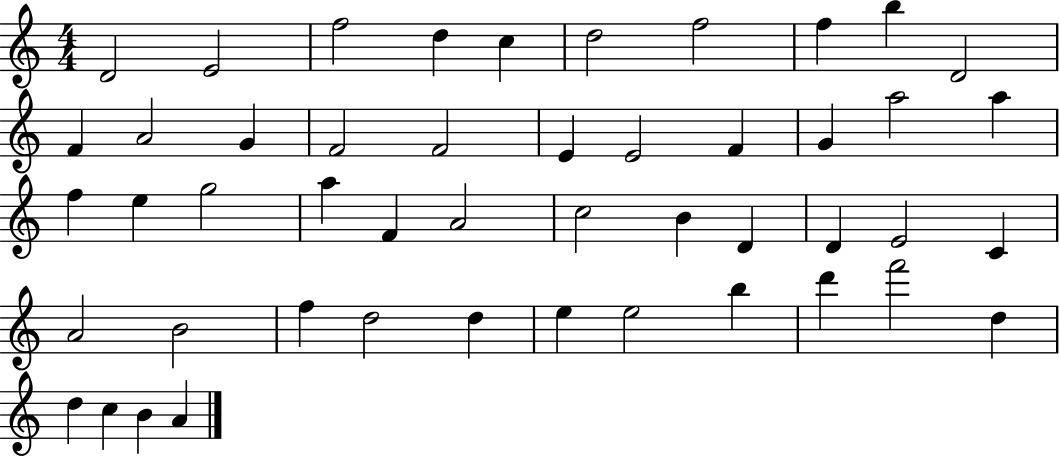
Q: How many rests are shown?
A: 0